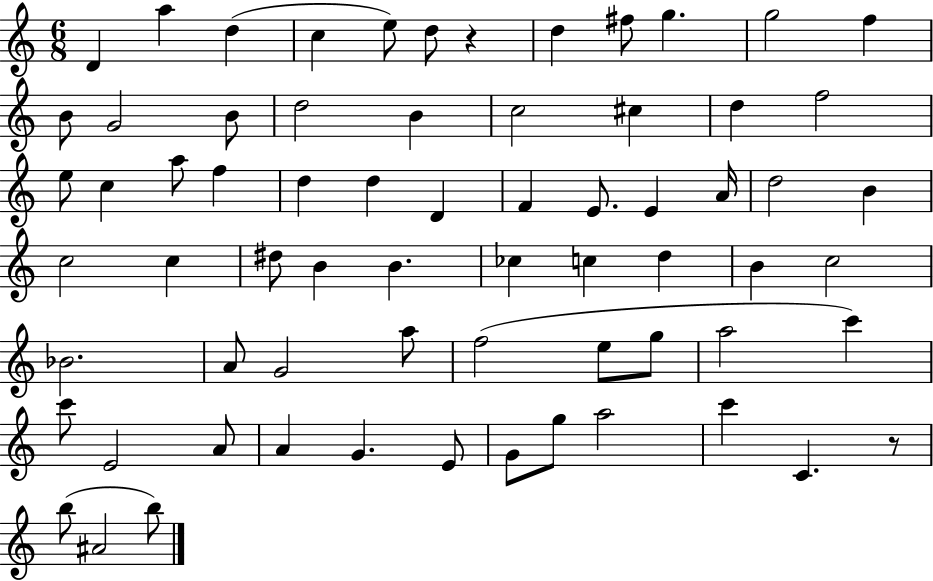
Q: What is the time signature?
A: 6/8